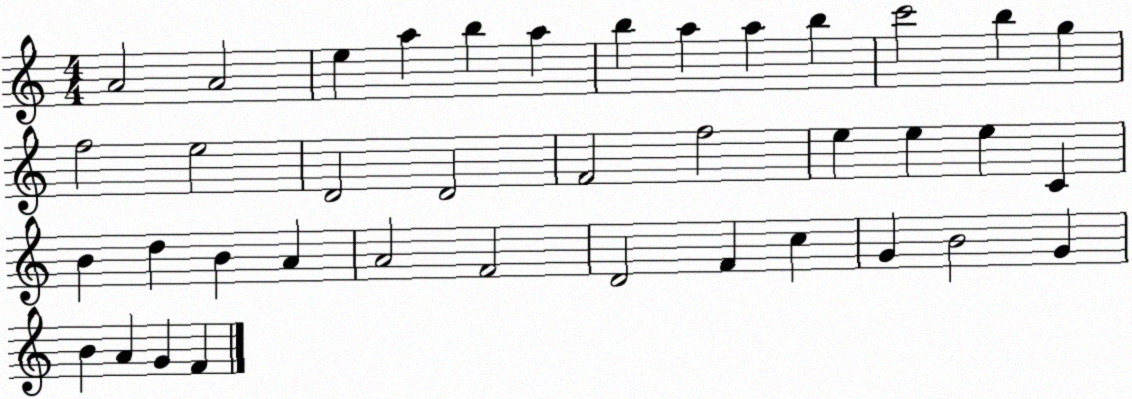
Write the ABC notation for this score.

X:1
T:
M:4/4
L:1/8
K:C
A4 A4 | e2 a2 b2 a2 | b2 a2 a2 b2 | c'4 b2 g2 |
f4 e4 | D4 D4 | F4 f4 | e2 e2 e2 C2 |
B2 d2 B2 A2 | A4 F4 | D4 F2 c2 | G2 B4 G2 |
B2 A2 G2 F2 |]